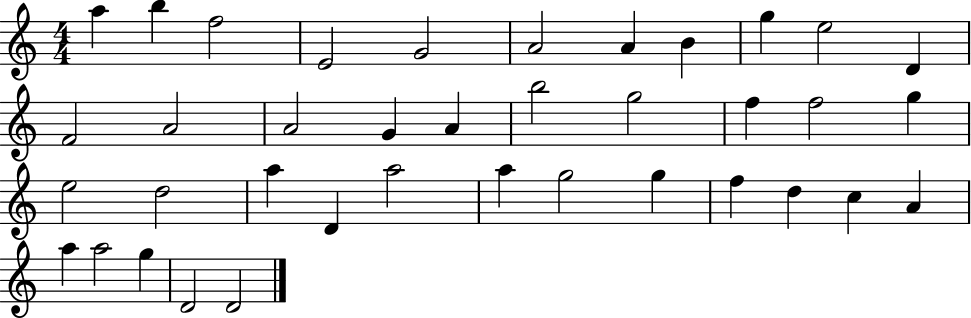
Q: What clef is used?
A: treble